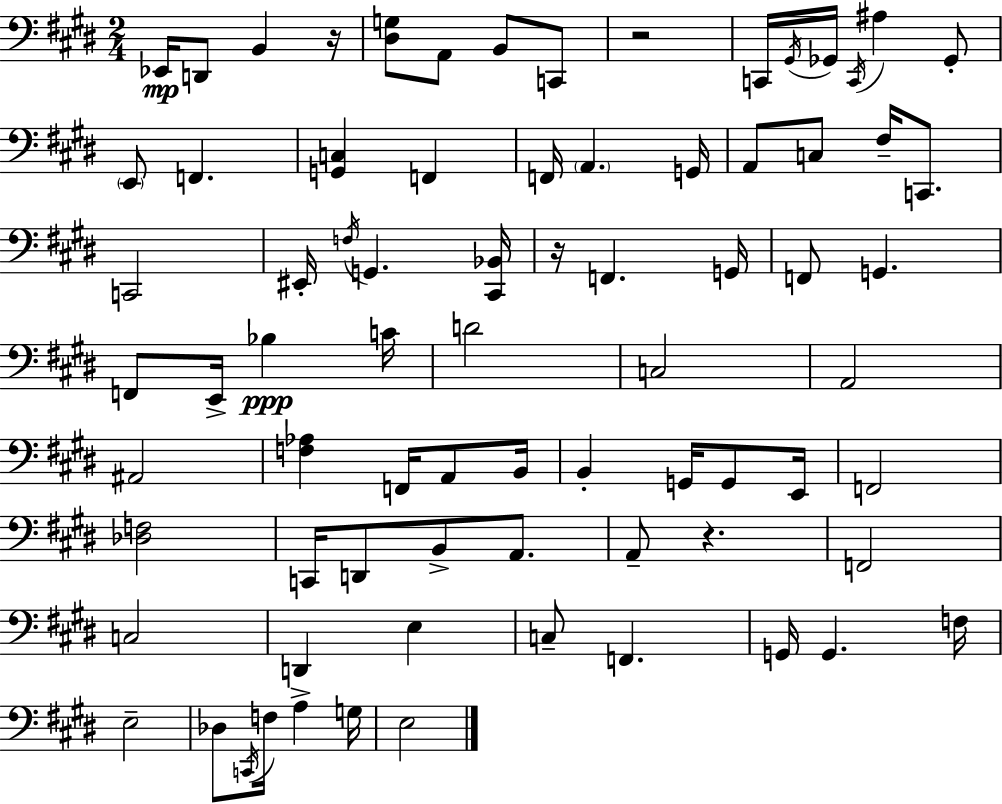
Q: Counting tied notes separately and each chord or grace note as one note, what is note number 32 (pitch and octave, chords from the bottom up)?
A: F2